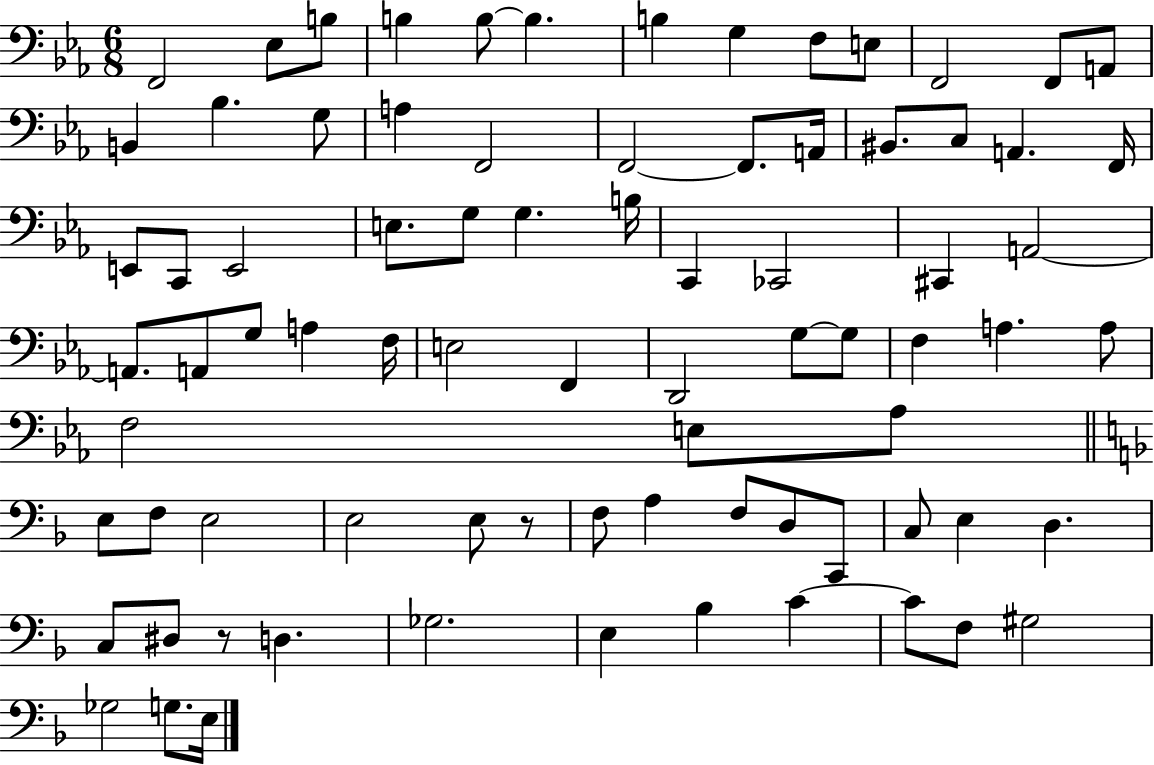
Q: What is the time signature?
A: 6/8